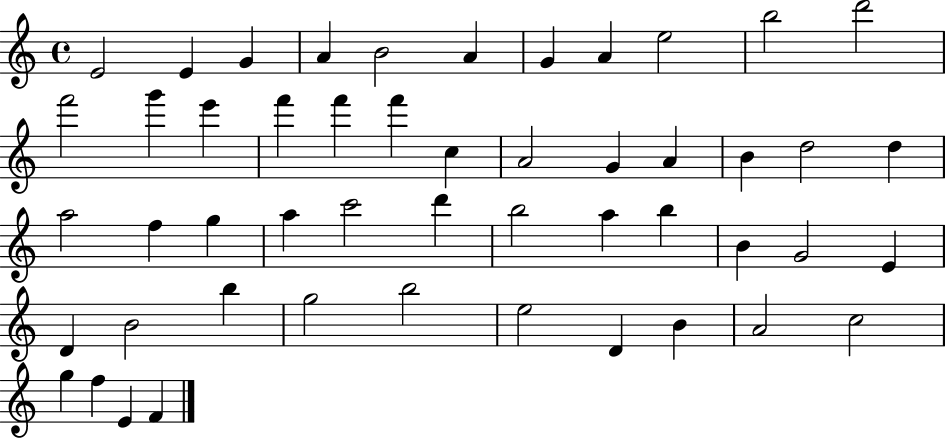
E4/h E4/q G4/q A4/q B4/h A4/q G4/q A4/q E5/h B5/h D6/h F6/h G6/q E6/q F6/q F6/q F6/q C5/q A4/h G4/q A4/q B4/q D5/h D5/q A5/h F5/q G5/q A5/q C6/h D6/q B5/h A5/q B5/q B4/q G4/h E4/q D4/q B4/h B5/q G5/h B5/h E5/h D4/q B4/q A4/h C5/h G5/q F5/q E4/q F4/q